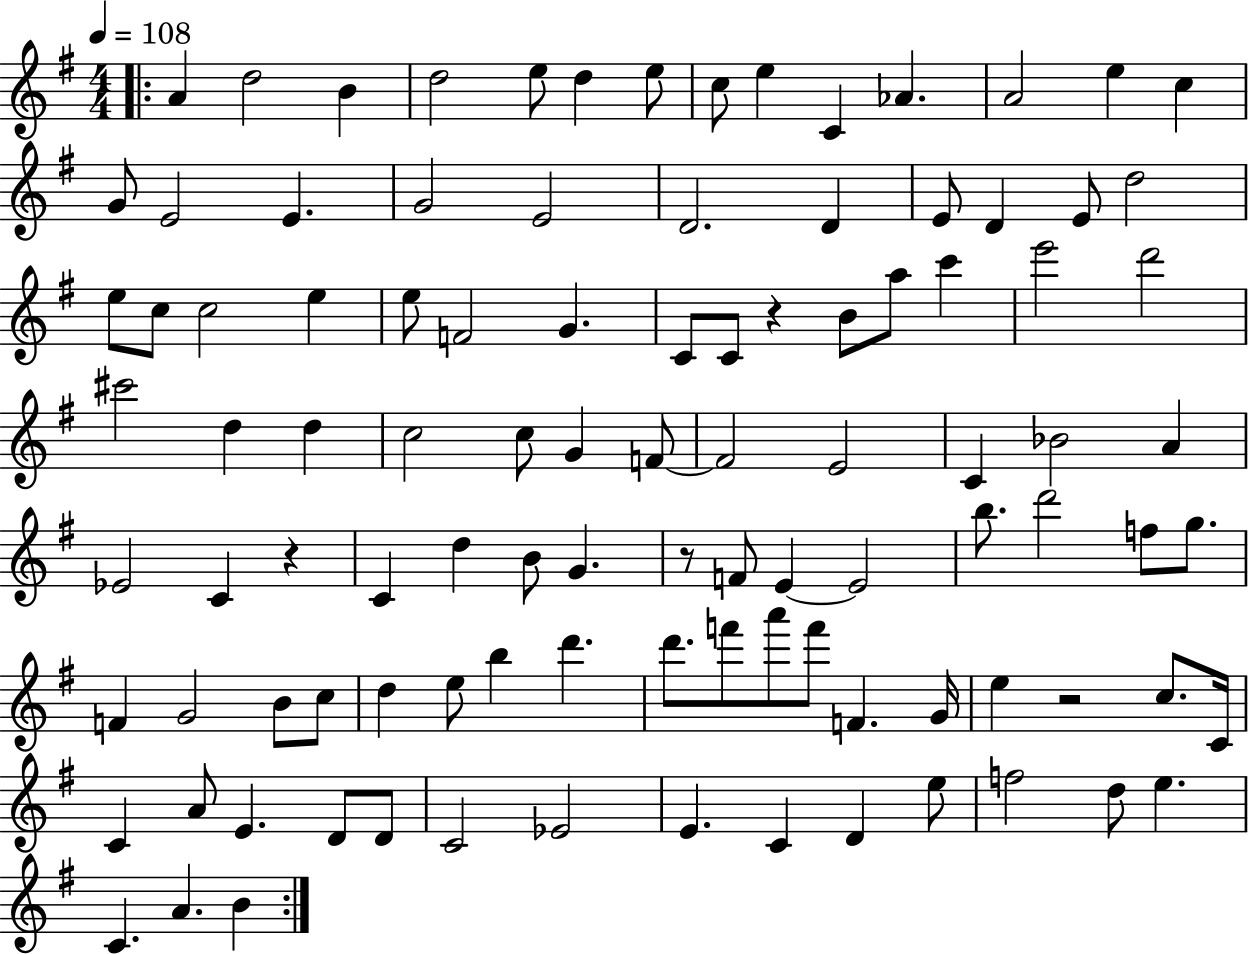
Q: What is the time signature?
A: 4/4